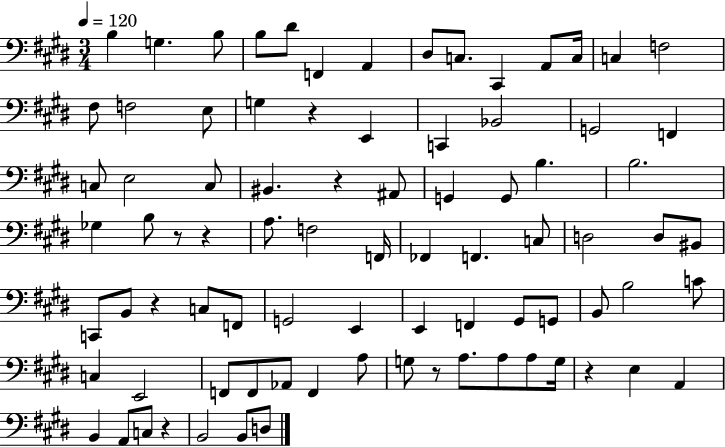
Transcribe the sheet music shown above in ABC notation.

X:1
T:
M:3/4
L:1/8
Q:1/4=120
K:E clef=bass
B,2 =G,3 B, | B, D =F,,2 A,,2 | D, =C,3/2 ^C,,2 A,, =C,/2 | =C,2 =F,4 |
F, =F,4 E, | =G,2 z2 E,,2 | =C,,2 _B,,4 | =G,,4 =F,,2 |
=C, E,4 =C, | ^B,,3 z2 ^A,, | =G,,2 =G,, B,3 | B,6 |
_G,2 B, z z2 | A,3/2 =F,4 =F,,/2 | _F,,2 =F,,3 =C, | =D,4 =D, ^B,, |
=C,, B,, z2 =C, =F,, | =G,,4 E,,2 | E,,2 =F,,2 G,, =G,, | B,, B,4 =C |
=C,2 E,,4 | =F,, =F,, _A,, =F,,2 =A, | =G, z A,3/2 A, A, =G,/2 | z2 E,2 A,,2 |
B,,2 A,, =C, z2 | B,,4 B,, =D, |]